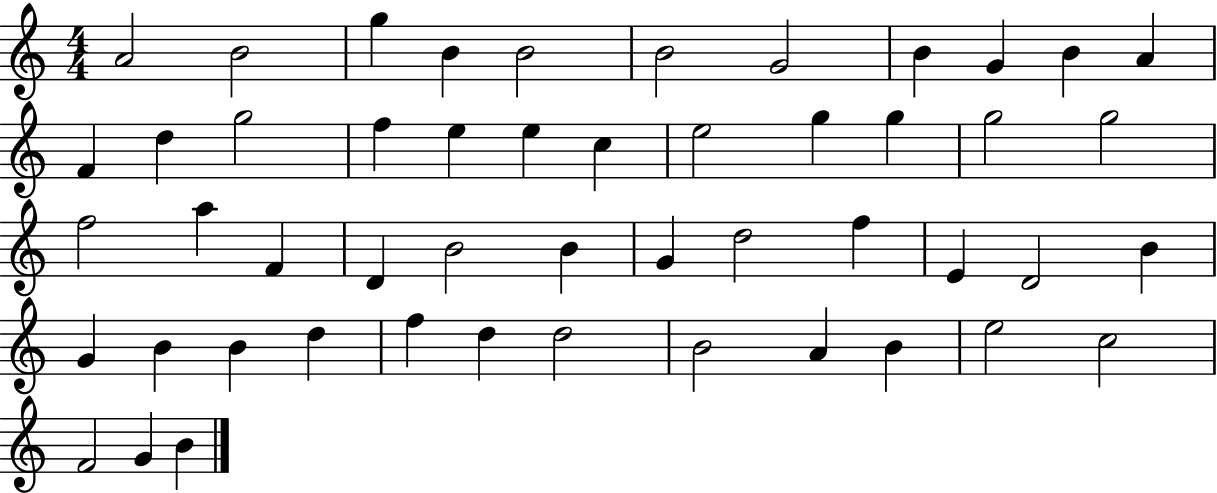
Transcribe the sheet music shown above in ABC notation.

X:1
T:
M:4/4
L:1/8
K:C
A4 B4 | g2 B2 B4 | B4 G4 | B2 G2 B2 A2 |
F2 d2 g4 | f2 e2 e2 c2 | e4 g2 g2 | g4 g4 |
f4 a2 F2 | D2 B4 B2 | G2 d4 f2 | E2 D4 B2 |
G2 B2 B2 d2 | f2 d2 d4 | B4 A2 B2 | e4 c4 |
F4 G2 B2 |]